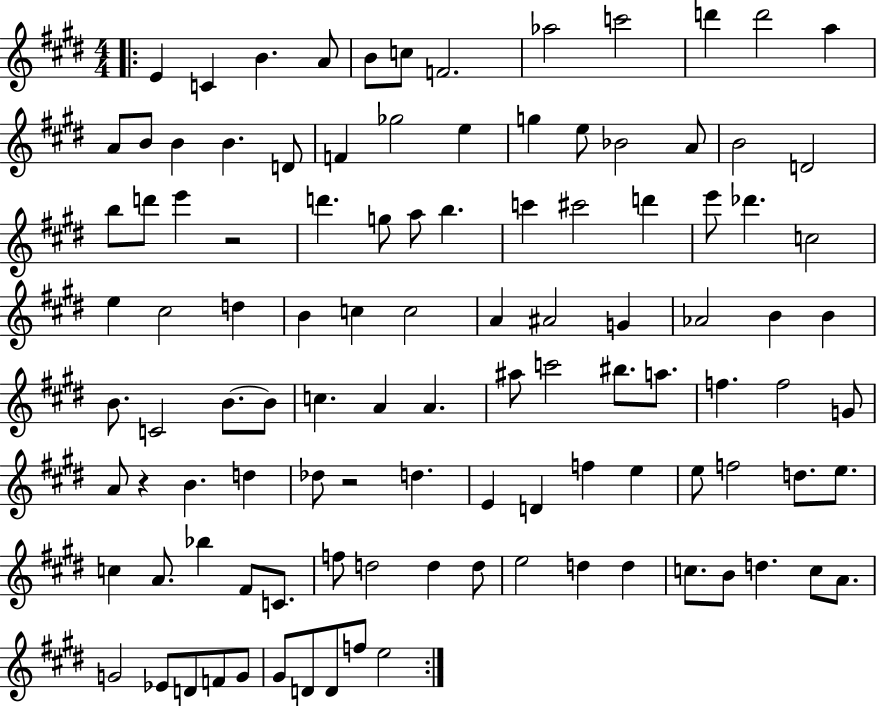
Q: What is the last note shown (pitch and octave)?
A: E5